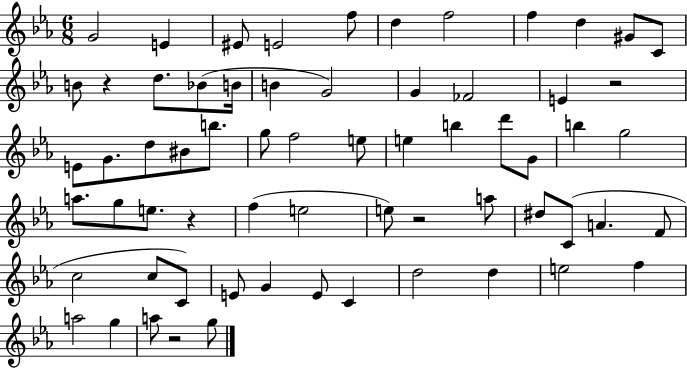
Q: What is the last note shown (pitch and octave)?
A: G5